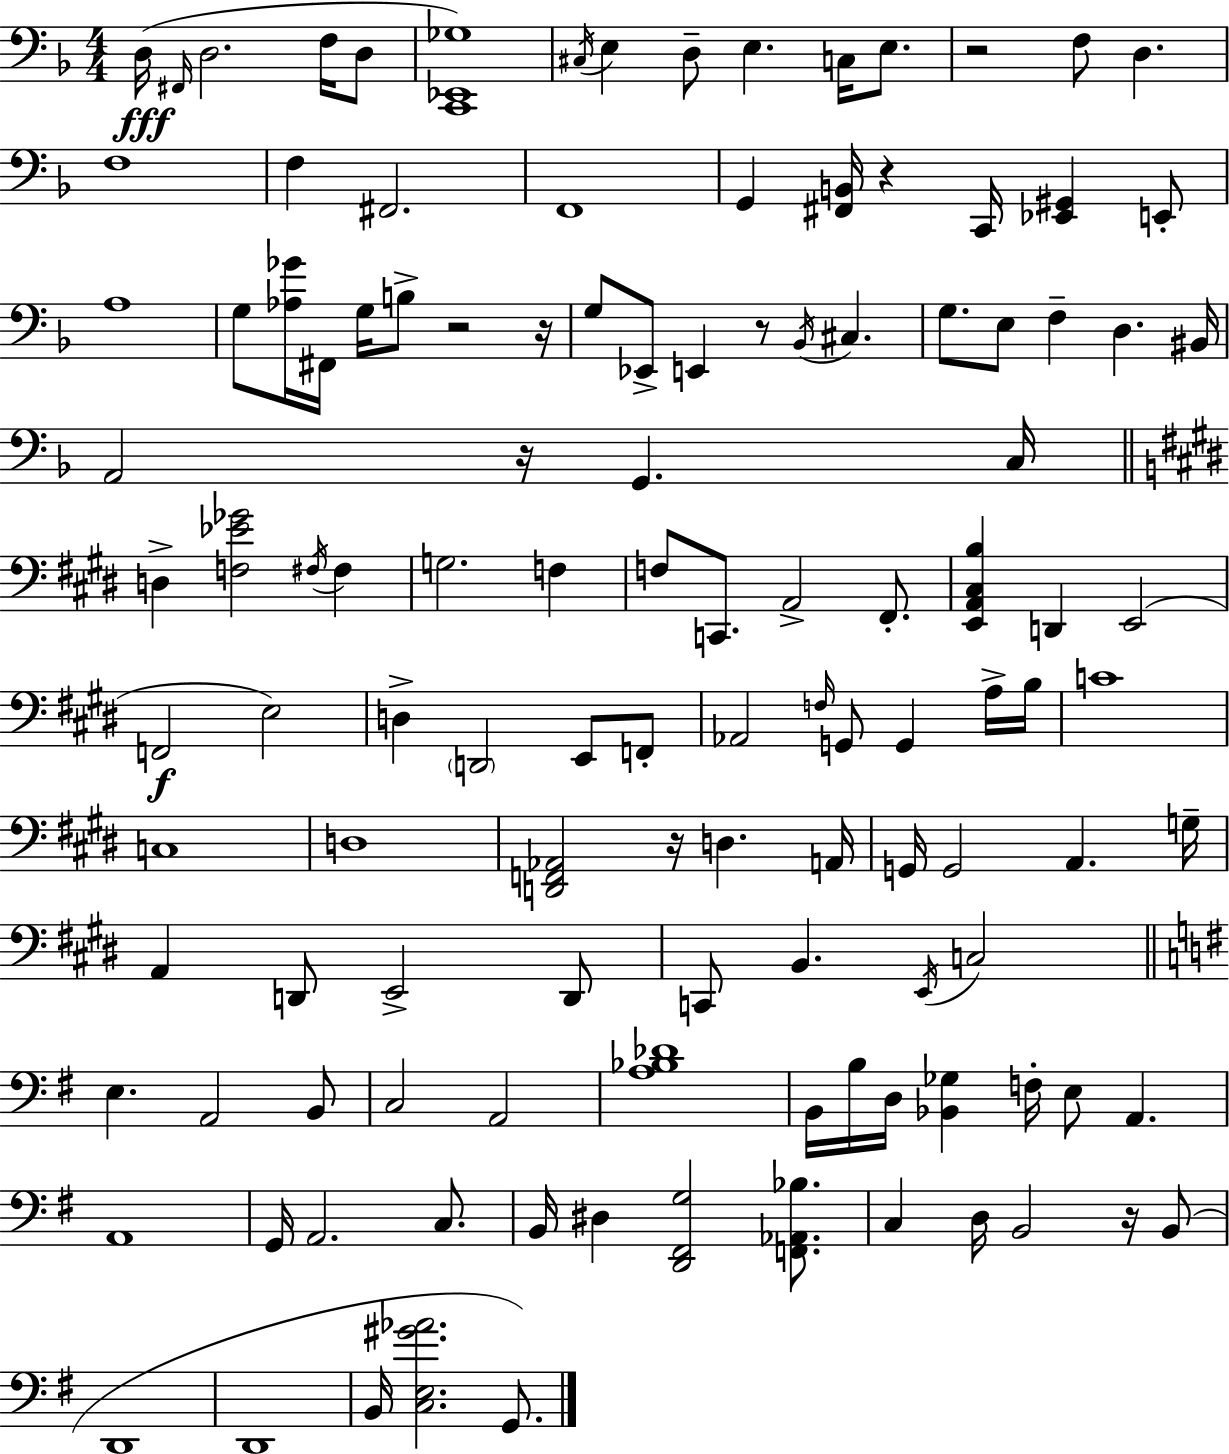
D3/s {F#2/s} D3/h. F3/s D3/e [C2,Eb2,Gb3]/w {C#3/s} E3/q D3/e E3/q. C3/s E3/e. R/h F3/e D3/q. F3/w F3/q F#2/h. F2/w G2/q [F#2,B2]/s R/q C2/s [Eb2,G#2]/q E2/e A3/w G3/e [Ab3,Gb4]/s F#2/s G3/s B3/e R/h R/s G3/e Eb2/e E2/q R/e {Bb2/s} C#3/q. G3/e. E3/e F3/q D3/q. B#2/s A2/h R/s G2/q. C3/s D3/q [F3,Eb4,Gb4]/h {F#3/s} F#3/q G3/h. F3/q F3/e C2/e. A2/h F#2/e. [E2,A2,C#3,B3]/q D2/q E2/h F2/h E3/h D3/q D2/h E2/e F2/e Ab2/h {F3/s} G2/e G2/q A3/s B3/s C4/w C3/w D3/w [D2,F2,Ab2]/h R/s D3/q. A2/s G2/s G2/h A2/q. G3/s A2/q D2/e E2/h D2/e C2/e B2/q. {E2/s} C3/h E3/q. A2/h B2/e C3/h A2/h [A3,Bb3,Db4]/w B2/s B3/s D3/s [Bb2,Gb3]/q F3/s E3/e A2/q. A2/w G2/s A2/h. C3/e. B2/s D#3/q [D2,F#2,G3]/h [F2,Ab2,Bb3]/e. C3/q D3/s B2/h R/s B2/e D2/w D2/w B2/s [C3,E3,G#4,Ab4]/h. G2/e.